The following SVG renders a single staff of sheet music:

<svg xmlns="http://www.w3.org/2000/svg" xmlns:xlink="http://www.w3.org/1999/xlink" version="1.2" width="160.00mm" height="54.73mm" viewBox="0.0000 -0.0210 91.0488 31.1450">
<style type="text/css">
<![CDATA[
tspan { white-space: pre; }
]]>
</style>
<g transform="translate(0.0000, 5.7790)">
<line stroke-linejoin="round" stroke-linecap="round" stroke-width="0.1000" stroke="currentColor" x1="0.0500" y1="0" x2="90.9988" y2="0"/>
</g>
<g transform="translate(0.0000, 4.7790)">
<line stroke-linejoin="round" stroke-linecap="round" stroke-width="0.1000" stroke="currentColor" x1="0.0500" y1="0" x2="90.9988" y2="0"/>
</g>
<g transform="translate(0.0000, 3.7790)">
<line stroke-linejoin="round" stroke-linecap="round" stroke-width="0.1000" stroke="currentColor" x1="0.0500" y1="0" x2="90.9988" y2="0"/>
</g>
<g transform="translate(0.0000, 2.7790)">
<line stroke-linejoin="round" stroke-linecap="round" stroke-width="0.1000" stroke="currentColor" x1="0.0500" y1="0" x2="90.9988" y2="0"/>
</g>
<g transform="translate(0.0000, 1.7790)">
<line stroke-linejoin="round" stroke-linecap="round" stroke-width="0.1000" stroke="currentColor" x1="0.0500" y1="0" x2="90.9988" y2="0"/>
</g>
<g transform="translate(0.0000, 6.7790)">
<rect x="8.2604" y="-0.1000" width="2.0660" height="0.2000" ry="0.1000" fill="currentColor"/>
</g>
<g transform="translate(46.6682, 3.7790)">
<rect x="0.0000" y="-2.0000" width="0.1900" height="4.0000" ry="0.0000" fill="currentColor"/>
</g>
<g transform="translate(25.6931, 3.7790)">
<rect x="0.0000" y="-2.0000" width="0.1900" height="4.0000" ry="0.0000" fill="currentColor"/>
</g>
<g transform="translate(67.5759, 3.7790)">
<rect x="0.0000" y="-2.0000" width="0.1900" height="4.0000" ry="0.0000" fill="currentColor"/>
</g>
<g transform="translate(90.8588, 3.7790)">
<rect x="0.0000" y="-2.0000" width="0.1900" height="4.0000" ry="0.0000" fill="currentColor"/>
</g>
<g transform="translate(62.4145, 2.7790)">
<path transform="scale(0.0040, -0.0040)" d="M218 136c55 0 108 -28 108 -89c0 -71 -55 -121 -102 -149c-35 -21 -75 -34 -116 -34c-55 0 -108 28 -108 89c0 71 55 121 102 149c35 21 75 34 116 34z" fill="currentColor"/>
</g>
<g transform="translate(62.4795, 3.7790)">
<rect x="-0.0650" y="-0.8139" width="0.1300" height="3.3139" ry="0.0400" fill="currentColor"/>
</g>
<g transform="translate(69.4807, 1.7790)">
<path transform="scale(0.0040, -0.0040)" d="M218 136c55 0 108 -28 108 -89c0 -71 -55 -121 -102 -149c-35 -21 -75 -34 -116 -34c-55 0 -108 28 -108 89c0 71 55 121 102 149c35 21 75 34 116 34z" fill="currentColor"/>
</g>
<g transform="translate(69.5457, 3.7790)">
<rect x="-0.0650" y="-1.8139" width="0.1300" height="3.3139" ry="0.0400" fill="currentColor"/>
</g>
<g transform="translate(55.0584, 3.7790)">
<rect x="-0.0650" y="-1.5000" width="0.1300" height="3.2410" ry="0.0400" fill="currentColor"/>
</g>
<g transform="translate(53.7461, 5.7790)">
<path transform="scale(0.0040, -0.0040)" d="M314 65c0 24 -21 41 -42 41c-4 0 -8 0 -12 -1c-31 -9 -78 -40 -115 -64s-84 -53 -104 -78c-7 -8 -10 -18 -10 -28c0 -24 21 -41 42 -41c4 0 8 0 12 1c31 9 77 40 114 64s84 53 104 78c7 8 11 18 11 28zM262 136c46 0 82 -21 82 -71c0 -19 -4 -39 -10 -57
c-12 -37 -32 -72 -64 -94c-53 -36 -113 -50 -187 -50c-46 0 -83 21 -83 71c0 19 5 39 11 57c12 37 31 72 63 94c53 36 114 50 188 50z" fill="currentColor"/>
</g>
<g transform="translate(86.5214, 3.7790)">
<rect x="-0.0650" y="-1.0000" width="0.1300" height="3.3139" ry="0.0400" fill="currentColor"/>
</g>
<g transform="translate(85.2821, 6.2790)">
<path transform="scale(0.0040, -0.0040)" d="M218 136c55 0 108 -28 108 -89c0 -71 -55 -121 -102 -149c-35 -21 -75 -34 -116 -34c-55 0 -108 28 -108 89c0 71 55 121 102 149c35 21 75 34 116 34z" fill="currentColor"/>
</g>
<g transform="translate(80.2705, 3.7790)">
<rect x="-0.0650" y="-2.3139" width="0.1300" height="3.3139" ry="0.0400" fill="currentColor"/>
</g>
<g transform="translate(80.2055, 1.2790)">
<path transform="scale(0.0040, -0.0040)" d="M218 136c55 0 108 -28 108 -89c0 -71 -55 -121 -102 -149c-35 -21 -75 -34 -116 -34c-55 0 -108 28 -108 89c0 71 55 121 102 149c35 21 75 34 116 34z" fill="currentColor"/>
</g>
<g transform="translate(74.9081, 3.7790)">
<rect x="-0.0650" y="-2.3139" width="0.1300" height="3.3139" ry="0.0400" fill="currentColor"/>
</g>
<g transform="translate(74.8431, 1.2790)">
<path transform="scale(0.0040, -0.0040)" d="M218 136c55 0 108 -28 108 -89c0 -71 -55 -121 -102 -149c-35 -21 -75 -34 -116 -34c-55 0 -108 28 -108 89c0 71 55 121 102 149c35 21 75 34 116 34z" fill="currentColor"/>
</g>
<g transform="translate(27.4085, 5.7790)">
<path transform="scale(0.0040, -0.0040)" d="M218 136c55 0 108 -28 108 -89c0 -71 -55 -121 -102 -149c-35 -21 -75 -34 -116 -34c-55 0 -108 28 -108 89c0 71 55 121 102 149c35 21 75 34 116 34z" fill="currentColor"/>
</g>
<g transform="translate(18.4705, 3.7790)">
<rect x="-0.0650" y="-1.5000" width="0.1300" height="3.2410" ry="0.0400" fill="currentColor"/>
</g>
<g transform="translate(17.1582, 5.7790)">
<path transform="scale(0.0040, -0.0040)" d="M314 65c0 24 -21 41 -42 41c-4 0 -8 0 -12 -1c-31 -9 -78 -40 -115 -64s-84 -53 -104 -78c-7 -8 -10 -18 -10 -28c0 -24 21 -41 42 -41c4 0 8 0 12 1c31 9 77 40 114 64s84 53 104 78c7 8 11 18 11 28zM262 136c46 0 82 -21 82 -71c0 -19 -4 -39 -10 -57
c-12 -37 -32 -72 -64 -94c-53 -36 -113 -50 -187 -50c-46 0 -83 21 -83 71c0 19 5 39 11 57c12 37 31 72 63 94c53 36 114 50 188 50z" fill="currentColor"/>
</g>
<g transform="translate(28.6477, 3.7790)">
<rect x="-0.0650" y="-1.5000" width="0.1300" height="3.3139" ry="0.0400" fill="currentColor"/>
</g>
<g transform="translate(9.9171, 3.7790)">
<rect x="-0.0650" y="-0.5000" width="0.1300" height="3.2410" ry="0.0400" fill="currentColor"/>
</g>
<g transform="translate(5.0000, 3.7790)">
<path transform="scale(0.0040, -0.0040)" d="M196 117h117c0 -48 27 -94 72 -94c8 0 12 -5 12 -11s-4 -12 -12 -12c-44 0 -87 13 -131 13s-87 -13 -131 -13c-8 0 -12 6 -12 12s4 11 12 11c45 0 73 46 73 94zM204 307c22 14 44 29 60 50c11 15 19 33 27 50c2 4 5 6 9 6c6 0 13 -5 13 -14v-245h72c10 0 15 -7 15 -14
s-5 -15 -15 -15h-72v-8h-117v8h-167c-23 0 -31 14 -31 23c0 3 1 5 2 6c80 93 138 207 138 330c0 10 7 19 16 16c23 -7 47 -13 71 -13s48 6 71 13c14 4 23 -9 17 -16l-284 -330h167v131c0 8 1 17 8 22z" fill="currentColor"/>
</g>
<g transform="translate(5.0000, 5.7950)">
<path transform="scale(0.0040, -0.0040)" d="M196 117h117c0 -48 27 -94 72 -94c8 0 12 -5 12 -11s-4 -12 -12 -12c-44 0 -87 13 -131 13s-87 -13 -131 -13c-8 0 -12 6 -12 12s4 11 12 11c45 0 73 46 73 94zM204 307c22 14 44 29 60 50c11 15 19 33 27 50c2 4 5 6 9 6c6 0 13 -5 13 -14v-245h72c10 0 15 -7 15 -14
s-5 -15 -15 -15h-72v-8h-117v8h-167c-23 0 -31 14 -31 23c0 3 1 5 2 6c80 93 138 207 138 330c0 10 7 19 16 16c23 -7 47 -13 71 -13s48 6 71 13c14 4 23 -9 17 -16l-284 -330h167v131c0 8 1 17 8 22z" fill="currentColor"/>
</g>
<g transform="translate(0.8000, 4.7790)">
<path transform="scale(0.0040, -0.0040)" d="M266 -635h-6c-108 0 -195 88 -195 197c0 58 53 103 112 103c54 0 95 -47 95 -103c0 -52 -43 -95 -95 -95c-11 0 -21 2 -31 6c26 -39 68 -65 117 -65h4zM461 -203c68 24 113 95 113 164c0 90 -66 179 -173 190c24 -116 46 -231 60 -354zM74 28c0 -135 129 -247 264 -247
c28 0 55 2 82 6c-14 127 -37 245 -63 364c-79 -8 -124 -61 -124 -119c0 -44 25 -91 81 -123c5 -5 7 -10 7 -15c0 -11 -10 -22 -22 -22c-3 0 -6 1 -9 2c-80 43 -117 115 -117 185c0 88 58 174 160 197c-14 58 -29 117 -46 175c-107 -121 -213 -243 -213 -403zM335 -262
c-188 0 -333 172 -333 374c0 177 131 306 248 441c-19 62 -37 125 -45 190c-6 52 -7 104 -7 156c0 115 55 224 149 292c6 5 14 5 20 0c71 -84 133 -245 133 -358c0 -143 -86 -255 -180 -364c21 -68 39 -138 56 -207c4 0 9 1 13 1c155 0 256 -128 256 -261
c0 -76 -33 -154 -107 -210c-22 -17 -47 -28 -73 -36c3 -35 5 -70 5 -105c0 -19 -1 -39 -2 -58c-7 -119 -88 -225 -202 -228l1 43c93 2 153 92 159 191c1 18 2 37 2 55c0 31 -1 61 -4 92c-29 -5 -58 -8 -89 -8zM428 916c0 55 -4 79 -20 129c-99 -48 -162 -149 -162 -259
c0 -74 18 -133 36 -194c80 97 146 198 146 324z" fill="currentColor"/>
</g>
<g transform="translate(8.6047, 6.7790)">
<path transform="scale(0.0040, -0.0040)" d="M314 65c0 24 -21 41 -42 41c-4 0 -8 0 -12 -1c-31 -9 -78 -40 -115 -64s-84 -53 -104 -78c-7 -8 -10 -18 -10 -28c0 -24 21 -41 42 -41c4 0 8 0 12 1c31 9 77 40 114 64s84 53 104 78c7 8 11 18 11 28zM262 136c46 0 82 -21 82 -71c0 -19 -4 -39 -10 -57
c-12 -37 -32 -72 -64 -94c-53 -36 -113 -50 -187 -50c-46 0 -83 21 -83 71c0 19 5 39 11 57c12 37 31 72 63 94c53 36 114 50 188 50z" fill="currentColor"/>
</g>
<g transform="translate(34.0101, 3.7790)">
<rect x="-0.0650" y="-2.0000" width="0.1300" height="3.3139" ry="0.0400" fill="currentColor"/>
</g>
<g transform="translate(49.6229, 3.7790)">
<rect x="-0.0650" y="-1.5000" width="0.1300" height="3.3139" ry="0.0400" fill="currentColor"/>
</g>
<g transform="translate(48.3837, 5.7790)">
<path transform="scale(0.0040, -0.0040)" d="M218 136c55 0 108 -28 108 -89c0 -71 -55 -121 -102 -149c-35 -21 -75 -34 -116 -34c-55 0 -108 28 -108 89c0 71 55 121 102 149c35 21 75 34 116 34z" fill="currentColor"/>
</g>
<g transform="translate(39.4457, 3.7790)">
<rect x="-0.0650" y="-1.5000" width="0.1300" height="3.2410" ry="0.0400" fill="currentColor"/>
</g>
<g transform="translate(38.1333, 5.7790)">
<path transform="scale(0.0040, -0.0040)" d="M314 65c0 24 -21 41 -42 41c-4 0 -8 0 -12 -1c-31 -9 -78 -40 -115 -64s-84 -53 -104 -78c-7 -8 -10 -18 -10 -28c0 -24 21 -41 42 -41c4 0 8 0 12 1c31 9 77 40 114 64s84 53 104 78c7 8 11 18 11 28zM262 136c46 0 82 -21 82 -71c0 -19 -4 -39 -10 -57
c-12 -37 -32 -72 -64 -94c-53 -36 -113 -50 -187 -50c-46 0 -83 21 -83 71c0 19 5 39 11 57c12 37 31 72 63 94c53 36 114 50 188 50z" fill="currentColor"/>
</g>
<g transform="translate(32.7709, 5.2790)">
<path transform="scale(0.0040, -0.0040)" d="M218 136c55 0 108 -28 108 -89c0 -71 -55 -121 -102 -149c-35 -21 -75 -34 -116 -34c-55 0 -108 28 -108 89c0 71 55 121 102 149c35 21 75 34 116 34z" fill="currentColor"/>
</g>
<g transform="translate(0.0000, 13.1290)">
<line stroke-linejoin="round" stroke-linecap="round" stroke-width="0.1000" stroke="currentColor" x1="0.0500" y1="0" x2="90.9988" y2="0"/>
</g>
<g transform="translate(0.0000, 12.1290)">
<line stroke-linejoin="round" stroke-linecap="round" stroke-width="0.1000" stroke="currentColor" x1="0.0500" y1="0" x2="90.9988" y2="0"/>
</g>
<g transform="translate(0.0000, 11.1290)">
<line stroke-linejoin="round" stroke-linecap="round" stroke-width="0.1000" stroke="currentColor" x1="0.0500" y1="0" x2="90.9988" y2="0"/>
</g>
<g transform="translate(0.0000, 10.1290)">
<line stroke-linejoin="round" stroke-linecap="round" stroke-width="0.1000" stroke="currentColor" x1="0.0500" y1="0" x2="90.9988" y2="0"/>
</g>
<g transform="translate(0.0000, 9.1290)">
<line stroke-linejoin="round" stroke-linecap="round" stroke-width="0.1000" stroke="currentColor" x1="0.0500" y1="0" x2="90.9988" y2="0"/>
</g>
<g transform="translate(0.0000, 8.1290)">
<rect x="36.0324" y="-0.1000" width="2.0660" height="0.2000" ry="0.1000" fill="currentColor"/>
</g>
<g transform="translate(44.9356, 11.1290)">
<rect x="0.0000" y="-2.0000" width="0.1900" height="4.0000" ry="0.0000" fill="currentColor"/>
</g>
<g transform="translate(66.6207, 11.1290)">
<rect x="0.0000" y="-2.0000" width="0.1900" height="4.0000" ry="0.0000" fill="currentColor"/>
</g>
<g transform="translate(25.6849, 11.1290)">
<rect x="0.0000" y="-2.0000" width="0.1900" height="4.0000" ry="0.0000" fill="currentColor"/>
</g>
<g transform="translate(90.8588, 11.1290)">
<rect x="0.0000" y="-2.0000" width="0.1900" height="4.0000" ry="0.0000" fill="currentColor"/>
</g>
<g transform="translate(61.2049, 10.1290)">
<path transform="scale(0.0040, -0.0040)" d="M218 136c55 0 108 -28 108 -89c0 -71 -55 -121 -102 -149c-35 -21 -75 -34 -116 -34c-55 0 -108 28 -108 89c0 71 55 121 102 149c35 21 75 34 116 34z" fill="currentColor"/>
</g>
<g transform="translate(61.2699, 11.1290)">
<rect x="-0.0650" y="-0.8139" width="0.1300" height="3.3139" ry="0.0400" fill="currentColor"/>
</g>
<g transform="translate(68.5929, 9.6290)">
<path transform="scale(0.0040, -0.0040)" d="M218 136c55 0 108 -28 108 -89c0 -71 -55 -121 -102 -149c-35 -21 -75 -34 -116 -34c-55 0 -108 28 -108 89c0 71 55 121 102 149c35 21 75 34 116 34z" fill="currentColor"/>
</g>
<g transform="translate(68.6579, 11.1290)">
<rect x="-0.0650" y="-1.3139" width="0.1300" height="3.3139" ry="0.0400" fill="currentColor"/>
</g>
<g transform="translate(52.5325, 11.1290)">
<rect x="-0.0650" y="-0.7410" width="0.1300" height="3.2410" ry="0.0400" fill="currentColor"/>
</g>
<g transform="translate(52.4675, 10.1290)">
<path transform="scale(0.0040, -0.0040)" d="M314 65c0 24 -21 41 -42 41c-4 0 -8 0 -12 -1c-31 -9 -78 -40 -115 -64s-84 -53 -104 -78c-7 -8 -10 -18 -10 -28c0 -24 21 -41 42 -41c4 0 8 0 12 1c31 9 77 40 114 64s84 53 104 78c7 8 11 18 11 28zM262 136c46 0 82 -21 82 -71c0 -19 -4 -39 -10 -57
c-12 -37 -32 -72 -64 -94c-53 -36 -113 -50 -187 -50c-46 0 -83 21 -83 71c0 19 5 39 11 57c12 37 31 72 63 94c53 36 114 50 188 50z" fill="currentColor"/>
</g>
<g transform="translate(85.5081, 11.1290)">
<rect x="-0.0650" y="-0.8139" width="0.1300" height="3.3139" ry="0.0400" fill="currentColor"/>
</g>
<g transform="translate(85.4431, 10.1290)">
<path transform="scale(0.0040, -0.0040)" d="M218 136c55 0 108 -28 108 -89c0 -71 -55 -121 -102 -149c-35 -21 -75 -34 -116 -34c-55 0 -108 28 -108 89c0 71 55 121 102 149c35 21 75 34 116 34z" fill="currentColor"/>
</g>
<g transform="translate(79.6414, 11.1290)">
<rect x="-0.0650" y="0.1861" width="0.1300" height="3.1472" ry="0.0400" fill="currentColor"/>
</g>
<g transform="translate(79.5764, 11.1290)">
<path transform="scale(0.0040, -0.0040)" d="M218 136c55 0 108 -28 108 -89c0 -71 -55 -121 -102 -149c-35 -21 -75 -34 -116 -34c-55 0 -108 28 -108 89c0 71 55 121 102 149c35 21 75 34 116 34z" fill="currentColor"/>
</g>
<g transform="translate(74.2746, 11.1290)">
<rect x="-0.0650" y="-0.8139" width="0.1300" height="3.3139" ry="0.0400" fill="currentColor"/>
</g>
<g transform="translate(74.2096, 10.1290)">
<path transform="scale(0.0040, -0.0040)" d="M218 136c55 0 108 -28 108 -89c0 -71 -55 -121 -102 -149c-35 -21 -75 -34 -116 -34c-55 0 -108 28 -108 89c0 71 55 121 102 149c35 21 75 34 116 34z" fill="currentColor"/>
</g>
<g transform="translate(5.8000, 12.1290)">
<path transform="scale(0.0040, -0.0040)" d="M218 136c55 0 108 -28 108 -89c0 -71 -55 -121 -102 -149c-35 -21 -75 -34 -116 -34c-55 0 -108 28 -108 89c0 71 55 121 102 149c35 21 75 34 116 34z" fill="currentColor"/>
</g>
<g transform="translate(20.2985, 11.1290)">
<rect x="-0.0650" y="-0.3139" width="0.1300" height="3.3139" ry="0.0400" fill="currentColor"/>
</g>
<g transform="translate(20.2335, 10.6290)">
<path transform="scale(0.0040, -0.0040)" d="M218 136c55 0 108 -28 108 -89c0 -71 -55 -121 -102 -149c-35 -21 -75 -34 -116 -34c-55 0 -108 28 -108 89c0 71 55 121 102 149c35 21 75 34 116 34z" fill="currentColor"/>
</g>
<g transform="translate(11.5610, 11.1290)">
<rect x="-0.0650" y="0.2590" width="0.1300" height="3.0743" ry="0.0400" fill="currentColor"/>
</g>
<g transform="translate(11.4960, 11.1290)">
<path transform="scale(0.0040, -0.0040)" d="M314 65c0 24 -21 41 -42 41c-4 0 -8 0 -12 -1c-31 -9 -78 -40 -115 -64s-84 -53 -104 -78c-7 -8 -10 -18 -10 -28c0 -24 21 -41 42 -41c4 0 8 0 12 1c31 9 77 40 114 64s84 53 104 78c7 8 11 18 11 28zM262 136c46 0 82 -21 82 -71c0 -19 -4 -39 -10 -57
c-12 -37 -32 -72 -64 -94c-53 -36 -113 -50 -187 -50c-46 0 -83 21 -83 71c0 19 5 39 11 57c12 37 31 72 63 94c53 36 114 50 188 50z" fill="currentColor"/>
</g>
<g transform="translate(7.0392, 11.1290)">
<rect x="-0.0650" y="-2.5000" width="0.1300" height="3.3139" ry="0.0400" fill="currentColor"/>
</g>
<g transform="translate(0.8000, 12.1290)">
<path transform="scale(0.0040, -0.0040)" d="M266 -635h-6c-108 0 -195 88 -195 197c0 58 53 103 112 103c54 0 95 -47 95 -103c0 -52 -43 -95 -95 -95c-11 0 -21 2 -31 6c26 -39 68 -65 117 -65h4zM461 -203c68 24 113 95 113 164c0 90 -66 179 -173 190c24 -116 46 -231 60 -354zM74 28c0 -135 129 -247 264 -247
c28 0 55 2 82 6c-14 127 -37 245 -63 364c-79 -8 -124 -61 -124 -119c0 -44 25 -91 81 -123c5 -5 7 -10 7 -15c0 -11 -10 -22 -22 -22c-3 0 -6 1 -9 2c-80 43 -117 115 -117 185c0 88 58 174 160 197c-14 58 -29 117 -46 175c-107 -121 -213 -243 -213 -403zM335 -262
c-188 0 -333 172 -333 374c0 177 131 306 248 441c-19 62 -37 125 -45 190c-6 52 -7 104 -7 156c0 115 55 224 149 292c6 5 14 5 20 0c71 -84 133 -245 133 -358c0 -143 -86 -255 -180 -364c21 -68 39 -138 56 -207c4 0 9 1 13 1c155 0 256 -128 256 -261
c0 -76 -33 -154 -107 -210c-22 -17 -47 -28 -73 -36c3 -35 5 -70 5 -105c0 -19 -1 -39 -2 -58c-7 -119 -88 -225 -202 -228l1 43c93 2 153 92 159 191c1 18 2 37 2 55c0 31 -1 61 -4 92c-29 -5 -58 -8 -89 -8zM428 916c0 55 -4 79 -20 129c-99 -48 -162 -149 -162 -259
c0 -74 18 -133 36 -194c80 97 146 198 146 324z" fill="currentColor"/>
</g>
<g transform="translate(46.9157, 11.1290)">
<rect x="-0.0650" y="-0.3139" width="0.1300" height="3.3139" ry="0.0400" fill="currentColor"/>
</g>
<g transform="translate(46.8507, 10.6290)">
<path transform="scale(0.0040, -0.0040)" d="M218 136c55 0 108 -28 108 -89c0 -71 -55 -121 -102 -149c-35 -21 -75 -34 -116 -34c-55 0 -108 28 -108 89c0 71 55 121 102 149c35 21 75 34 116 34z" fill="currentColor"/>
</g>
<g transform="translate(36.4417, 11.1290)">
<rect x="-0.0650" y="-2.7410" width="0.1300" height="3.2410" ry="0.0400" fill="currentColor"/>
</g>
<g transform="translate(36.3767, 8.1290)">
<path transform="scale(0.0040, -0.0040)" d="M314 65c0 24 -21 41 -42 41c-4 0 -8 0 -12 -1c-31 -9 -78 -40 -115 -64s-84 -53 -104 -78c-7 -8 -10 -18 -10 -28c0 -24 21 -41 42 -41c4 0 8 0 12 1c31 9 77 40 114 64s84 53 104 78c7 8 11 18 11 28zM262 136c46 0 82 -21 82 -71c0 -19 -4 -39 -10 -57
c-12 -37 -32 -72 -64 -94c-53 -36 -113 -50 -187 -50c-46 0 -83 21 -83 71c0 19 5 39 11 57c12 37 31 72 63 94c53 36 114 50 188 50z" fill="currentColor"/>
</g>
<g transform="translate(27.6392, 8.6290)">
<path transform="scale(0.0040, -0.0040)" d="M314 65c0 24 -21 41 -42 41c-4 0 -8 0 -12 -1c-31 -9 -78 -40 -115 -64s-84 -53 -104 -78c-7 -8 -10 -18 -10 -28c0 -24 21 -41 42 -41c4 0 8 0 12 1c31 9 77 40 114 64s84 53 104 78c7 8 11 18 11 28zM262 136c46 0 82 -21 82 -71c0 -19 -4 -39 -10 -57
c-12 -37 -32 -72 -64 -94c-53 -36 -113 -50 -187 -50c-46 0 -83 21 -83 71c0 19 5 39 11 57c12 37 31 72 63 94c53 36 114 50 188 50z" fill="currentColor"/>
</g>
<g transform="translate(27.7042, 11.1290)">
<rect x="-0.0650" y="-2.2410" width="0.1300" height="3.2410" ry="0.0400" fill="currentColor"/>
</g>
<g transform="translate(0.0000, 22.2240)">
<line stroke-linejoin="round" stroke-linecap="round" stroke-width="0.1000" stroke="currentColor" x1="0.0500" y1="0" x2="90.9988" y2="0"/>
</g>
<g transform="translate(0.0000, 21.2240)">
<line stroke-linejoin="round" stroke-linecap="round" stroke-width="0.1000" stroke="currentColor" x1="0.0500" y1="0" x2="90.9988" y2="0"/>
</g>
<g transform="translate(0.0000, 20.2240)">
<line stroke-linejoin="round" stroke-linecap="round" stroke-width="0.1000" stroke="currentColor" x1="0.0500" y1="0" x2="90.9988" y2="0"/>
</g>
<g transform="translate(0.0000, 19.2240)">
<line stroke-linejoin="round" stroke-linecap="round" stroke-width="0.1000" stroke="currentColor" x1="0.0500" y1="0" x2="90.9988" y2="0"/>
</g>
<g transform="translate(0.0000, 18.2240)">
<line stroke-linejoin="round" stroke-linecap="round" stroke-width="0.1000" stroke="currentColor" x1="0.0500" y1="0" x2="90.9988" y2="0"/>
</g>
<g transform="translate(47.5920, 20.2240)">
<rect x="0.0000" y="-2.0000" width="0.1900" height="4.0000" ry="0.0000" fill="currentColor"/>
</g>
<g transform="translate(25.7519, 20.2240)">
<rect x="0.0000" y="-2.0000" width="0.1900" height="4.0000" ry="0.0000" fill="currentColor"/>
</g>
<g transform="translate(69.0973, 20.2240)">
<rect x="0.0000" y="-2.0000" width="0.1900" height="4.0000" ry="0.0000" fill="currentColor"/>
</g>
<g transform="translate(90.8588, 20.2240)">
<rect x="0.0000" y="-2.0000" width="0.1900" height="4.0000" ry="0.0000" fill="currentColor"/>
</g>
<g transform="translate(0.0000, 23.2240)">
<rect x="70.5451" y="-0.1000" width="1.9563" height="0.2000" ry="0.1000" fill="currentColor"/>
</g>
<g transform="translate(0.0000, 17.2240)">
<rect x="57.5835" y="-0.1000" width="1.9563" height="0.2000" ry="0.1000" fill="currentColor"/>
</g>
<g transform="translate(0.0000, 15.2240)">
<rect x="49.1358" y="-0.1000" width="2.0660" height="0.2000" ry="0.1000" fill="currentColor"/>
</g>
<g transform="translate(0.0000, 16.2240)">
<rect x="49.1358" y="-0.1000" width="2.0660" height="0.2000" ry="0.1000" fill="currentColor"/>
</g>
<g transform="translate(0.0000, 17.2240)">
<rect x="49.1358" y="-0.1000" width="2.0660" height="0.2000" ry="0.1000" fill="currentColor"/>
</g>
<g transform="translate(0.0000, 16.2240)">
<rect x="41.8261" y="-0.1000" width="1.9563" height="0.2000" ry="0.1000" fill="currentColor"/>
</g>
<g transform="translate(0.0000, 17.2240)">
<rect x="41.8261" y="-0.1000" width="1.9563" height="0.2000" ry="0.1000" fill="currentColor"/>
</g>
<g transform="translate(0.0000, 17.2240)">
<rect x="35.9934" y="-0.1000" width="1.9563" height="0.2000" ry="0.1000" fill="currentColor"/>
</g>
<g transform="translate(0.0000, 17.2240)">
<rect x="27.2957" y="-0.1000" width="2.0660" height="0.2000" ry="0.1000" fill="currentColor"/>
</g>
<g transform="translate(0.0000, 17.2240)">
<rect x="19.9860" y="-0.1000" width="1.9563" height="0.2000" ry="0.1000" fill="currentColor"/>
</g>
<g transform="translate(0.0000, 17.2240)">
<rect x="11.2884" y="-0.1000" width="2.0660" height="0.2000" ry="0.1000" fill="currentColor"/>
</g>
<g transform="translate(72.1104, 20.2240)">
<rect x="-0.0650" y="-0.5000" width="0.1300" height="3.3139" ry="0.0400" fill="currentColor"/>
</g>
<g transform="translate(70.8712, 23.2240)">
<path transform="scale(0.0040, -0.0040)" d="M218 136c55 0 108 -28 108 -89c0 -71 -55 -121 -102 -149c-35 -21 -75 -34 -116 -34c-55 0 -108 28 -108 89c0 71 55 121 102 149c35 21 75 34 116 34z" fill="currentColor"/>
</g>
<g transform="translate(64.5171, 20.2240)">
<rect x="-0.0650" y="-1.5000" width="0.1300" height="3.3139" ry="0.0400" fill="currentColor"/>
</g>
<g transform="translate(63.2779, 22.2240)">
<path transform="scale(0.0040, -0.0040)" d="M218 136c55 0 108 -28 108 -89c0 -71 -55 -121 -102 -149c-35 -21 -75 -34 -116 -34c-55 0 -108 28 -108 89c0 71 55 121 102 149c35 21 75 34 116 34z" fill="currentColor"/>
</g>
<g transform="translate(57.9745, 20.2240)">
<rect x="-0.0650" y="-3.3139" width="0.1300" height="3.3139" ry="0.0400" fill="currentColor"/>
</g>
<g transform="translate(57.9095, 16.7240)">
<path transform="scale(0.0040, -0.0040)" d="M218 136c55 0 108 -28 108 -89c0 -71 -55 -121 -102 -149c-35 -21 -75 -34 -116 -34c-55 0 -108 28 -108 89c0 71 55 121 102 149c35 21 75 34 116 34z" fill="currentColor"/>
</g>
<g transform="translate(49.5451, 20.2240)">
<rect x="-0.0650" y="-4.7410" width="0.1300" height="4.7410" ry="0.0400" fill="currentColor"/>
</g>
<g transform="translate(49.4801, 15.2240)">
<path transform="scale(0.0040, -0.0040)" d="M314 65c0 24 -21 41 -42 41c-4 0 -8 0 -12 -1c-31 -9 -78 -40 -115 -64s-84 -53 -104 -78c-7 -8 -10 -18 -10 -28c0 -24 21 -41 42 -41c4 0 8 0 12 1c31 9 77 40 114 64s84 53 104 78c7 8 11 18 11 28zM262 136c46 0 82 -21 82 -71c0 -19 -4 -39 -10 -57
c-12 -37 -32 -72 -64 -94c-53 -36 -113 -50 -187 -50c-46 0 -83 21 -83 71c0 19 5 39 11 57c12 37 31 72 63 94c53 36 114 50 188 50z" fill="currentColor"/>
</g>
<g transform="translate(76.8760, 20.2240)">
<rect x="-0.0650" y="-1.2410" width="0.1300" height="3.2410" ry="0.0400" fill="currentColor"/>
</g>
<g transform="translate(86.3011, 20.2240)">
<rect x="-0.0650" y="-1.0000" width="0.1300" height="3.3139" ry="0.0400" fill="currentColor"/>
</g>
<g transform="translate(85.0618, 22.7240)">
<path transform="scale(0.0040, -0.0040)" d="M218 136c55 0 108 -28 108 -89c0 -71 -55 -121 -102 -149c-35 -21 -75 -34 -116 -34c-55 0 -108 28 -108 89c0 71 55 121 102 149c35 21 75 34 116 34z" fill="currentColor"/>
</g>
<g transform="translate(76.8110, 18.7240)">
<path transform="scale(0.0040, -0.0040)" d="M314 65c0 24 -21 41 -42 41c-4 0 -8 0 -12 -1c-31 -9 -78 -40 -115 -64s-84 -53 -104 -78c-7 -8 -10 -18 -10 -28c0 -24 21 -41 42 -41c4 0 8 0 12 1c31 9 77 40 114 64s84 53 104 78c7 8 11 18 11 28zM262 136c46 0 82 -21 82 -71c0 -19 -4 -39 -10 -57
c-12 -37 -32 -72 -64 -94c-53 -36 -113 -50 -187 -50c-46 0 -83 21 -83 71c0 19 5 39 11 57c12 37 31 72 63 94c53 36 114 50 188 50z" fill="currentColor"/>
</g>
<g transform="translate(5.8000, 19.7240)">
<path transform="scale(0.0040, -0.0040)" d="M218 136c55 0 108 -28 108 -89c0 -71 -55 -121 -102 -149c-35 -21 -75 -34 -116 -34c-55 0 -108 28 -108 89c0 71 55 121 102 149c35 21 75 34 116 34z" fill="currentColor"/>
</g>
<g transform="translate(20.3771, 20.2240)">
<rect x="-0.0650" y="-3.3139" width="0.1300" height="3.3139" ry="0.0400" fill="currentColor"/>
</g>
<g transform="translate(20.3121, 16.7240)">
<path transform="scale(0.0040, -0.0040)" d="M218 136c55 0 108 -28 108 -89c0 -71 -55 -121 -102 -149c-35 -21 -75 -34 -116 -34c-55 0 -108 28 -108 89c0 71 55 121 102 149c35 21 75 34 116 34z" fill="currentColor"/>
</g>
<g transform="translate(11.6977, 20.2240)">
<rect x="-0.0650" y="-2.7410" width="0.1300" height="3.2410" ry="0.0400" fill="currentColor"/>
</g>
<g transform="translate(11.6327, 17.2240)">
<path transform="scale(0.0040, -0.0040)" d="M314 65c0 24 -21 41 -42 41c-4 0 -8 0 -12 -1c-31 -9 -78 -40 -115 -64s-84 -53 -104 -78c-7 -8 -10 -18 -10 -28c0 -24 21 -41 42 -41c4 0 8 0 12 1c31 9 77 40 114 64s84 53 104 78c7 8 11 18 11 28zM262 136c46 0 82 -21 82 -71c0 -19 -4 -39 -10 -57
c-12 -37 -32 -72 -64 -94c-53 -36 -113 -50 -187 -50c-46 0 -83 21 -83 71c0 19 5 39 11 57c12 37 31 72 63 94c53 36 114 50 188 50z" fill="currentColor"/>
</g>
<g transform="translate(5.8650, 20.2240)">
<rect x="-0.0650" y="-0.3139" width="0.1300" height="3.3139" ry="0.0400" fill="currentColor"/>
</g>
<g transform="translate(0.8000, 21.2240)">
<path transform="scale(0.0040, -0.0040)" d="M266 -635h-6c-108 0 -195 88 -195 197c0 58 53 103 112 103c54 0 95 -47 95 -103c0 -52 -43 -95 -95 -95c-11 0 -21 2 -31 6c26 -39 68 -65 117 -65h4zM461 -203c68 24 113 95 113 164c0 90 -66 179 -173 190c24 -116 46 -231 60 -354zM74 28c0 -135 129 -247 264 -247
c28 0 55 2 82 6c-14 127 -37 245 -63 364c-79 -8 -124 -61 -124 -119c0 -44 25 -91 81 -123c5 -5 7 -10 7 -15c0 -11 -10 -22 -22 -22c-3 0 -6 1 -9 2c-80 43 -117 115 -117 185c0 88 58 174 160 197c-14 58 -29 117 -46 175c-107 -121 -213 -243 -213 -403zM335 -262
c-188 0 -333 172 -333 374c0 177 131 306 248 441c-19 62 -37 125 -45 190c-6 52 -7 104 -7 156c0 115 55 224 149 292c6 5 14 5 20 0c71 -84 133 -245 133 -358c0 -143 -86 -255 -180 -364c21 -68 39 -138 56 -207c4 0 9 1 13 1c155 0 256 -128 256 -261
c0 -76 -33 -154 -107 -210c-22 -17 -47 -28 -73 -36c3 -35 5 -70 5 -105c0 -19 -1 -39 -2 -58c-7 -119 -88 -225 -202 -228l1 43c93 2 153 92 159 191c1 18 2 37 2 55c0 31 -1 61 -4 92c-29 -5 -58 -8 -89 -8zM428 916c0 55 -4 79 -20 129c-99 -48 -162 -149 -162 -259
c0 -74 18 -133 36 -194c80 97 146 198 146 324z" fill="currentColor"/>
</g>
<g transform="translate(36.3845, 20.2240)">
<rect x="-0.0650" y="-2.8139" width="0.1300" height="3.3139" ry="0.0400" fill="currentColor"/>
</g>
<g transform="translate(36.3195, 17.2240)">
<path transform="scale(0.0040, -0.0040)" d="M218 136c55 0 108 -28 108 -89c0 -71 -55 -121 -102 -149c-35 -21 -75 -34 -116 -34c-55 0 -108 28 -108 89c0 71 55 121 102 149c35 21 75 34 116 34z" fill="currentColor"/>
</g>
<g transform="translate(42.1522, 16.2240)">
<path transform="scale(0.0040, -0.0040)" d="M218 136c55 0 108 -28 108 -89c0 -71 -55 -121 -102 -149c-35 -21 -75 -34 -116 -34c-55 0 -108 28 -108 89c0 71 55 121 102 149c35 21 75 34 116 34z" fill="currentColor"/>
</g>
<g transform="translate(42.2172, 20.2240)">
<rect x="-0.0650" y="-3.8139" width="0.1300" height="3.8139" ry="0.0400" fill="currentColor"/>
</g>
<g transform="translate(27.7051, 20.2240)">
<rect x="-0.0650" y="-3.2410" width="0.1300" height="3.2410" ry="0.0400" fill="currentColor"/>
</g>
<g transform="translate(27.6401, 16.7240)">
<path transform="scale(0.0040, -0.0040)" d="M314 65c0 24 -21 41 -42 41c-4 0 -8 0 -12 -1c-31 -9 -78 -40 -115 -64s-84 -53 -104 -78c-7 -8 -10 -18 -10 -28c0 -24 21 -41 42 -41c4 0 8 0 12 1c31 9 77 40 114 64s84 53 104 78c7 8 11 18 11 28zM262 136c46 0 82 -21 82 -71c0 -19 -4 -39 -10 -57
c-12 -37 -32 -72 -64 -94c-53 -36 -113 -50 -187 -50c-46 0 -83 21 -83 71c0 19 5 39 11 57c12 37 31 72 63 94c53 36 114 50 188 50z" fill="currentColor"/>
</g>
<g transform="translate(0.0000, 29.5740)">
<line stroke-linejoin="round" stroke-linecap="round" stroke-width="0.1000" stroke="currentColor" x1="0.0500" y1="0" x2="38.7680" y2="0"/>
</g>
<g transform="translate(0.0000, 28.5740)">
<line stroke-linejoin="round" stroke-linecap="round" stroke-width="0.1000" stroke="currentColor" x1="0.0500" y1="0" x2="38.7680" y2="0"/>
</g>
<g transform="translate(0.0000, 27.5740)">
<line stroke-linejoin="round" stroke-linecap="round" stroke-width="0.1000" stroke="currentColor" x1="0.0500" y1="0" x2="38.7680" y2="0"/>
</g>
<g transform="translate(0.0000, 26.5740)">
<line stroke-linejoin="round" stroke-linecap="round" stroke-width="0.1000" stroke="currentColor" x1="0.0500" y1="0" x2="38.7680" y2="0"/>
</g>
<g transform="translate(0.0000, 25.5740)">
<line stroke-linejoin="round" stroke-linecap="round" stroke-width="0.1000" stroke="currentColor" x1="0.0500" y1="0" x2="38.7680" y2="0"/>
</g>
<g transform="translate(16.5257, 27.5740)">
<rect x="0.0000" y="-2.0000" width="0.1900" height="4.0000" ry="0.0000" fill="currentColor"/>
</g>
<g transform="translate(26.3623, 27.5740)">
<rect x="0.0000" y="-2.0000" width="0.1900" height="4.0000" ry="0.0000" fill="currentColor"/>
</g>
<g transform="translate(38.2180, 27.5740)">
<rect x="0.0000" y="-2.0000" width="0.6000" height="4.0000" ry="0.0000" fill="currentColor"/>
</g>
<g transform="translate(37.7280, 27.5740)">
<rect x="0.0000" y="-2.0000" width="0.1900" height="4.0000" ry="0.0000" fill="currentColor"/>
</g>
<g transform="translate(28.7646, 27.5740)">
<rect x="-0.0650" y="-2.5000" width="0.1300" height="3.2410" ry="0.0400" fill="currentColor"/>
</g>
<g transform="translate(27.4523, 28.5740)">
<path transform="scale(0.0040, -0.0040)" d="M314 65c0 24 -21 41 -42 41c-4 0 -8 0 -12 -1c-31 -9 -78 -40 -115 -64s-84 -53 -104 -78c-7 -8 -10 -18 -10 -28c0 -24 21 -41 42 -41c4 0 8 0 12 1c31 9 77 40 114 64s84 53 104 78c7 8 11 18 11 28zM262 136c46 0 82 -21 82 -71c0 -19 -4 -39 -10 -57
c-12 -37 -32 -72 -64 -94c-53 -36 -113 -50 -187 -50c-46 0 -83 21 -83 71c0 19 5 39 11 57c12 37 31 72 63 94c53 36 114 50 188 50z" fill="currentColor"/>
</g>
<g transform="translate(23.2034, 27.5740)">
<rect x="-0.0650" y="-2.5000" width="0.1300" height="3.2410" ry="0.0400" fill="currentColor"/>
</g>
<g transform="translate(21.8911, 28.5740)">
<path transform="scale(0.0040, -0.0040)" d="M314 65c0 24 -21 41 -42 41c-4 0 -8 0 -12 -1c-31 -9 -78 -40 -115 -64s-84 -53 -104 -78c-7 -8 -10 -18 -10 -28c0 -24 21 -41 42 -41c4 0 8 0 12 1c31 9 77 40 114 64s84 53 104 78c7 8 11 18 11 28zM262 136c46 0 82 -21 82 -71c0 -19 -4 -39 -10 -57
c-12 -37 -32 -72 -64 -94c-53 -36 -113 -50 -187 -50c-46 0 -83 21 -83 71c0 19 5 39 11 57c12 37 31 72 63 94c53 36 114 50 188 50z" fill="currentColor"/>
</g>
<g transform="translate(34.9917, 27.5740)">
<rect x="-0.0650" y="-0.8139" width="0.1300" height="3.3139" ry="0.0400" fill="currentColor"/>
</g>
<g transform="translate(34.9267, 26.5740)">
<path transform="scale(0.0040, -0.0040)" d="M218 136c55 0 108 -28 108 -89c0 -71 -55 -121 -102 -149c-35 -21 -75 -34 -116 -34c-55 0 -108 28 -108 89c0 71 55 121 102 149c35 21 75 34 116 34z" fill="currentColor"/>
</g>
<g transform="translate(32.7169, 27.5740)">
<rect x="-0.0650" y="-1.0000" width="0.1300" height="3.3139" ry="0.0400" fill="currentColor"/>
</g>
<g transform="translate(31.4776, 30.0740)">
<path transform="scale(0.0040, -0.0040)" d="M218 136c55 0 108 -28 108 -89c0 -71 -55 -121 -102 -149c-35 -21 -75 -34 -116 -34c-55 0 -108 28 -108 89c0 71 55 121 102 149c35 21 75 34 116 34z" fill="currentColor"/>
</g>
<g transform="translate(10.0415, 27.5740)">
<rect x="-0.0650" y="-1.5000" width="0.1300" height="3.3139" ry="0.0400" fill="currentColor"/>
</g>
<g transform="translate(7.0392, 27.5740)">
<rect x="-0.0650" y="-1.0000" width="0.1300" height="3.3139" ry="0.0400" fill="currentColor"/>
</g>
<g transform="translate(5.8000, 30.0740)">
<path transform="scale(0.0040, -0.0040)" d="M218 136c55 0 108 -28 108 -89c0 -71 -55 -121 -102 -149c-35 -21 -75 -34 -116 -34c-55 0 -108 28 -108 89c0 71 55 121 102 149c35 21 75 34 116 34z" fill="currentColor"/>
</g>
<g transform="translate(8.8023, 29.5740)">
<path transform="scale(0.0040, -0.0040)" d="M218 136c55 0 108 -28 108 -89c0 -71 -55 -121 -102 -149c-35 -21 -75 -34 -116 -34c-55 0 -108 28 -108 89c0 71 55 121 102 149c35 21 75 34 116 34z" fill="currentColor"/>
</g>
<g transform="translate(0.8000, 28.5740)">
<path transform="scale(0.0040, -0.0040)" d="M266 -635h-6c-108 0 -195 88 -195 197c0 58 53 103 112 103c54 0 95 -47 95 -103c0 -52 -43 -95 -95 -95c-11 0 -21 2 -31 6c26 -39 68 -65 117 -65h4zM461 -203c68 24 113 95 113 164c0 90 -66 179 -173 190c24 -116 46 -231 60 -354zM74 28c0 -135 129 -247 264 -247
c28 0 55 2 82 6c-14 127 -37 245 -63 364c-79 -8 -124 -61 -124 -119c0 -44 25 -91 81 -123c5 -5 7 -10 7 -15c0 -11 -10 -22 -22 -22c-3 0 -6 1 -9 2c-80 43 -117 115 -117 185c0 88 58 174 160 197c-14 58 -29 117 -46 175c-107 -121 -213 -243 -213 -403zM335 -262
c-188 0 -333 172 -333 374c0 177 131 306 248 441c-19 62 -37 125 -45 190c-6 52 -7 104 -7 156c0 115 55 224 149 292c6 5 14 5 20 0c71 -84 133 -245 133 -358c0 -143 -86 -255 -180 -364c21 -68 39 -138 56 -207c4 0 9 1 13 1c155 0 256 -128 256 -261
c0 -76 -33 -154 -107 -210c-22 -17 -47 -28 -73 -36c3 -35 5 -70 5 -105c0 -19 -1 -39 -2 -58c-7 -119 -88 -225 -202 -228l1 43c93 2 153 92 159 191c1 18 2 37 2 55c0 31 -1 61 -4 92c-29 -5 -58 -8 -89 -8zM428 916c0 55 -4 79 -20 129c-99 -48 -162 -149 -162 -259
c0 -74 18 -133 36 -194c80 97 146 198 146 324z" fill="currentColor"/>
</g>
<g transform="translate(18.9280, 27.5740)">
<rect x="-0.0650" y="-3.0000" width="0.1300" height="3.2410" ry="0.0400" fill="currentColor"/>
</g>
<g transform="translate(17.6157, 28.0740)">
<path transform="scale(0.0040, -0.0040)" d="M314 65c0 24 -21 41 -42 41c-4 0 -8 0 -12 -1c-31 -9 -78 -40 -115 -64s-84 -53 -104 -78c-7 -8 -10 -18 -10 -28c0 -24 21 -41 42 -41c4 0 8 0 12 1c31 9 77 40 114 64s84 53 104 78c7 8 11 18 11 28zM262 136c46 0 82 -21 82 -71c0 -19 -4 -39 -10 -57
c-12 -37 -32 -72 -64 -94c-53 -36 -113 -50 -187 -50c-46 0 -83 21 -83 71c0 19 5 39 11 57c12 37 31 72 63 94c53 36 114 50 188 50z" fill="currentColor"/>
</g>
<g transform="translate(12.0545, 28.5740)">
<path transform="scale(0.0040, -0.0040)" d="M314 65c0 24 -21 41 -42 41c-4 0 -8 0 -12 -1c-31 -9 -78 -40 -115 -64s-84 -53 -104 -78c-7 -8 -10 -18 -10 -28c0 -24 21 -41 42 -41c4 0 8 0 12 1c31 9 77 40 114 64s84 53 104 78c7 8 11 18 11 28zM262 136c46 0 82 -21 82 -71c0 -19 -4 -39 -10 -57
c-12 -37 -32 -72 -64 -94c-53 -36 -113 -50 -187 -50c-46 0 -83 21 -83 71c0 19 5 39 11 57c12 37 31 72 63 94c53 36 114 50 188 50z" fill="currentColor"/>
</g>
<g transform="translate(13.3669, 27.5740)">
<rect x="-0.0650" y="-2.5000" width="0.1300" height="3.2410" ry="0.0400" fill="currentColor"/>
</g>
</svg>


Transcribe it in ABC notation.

X:1
T:
M:4/4
L:1/8
K:C
C4 E4 | E2 F2 E4 | E2 E4 d2 | f2 g2 g2 D2 |
G2 B4 c2 | g4 a4 | c2 d4 d2 | e2 d2 B2 d2 |
c2 a4 b2 | b4 a2 c'2 | e'4 b2 E2 | C2 e4 D2 |
D2 E2 G4 | A4 G4 | G4 D2 d2 |]